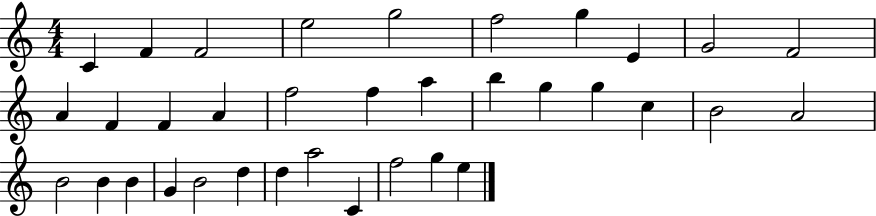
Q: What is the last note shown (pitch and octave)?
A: E5